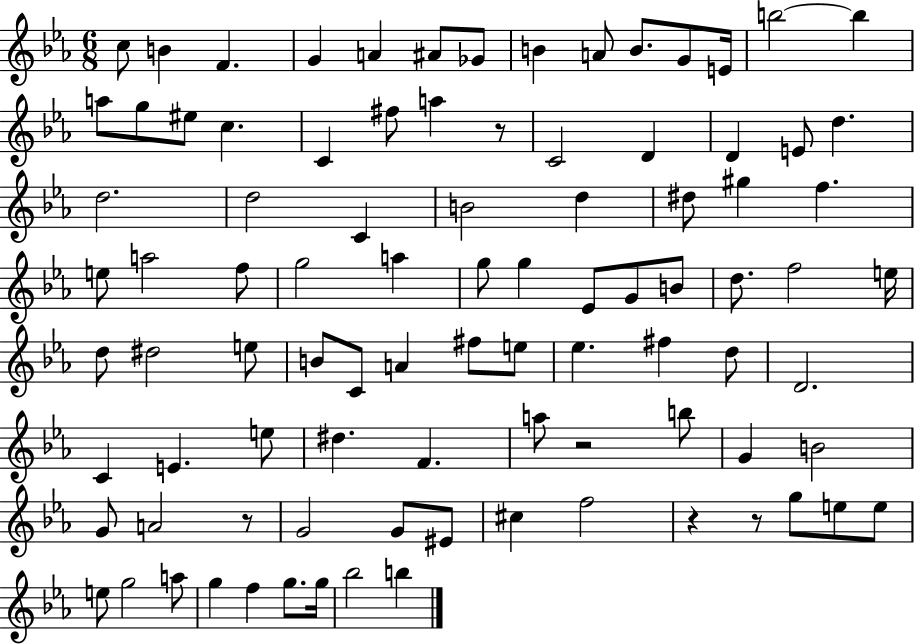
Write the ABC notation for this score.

X:1
T:
M:6/8
L:1/8
K:Eb
c =B2 F3 | G2 =A2 ^A _G | =B2 =A =B3/2 G =E/2 | =b4- =b2 |
=a g ^e c3 | C2 ^f =a2 z | C4 D2 | D2 =E d3 |
d6 | d4 C2 | =B4 d2 | ^d ^g2 f3 |
=e =a4 f | g4 =a2 | g g2 E G =B | d3/2 f4 =e/2 |
d ^d4 =e | =B C =A2 ^f =e | e3 ^f2 d | D6 |
C2 =E3 =e | ^d3 F3 | =a z4 =b | G2 =B4 |
G =A4 z | G4 G ^E | ^c2 f4 | z2 z g =e =e |
=e g4 =a | g2 f2 g3/2 g/2 | b4 =b2 |]